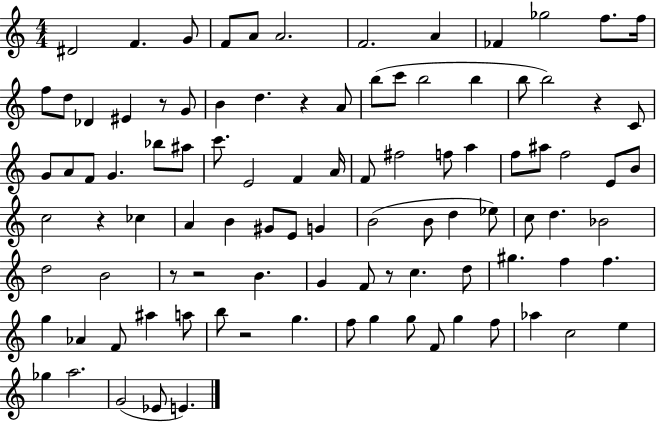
D#4/h F4/q. G4/e F4/e A4/e A4/h. F4/h. A4/q Fb4/q Gb5/h F5/e. F5/s F5/e D5/e Db4/q E#4/q R/e G4/e B4/q D5/q. R/q A4/e B5/e C6/e B5/h B5/q B5/e B5/h R/q C4/e G4/e A4/e F4/e G4/q. Bb5/e A#5/e C6/e. E4/h F4/q A4/s F4/e F#5/h F5/e A5/q F5/e A#5/e F5/h E4/e B4/e C5/h R/q Cb5/q A4/q B4/q G#4/e E4/e G4/q B4/h B4/e D5/q Eb5/e C5/e D5/q. Bb4/h D5/h B4/h R/e R/h B4/q. G4/q F4/e R/e C5/q. D5/e G#5/q. F5/q F5/q. G5/q Ab4/q F4/e A#5/q A5/e B5/e R/h G5/q. F5/e G5/q G5/e F4/e G5/q F5/e Ab5/q C5/h E5/q Gb5/q A5/h. G4/h Eb4/e E4/q.